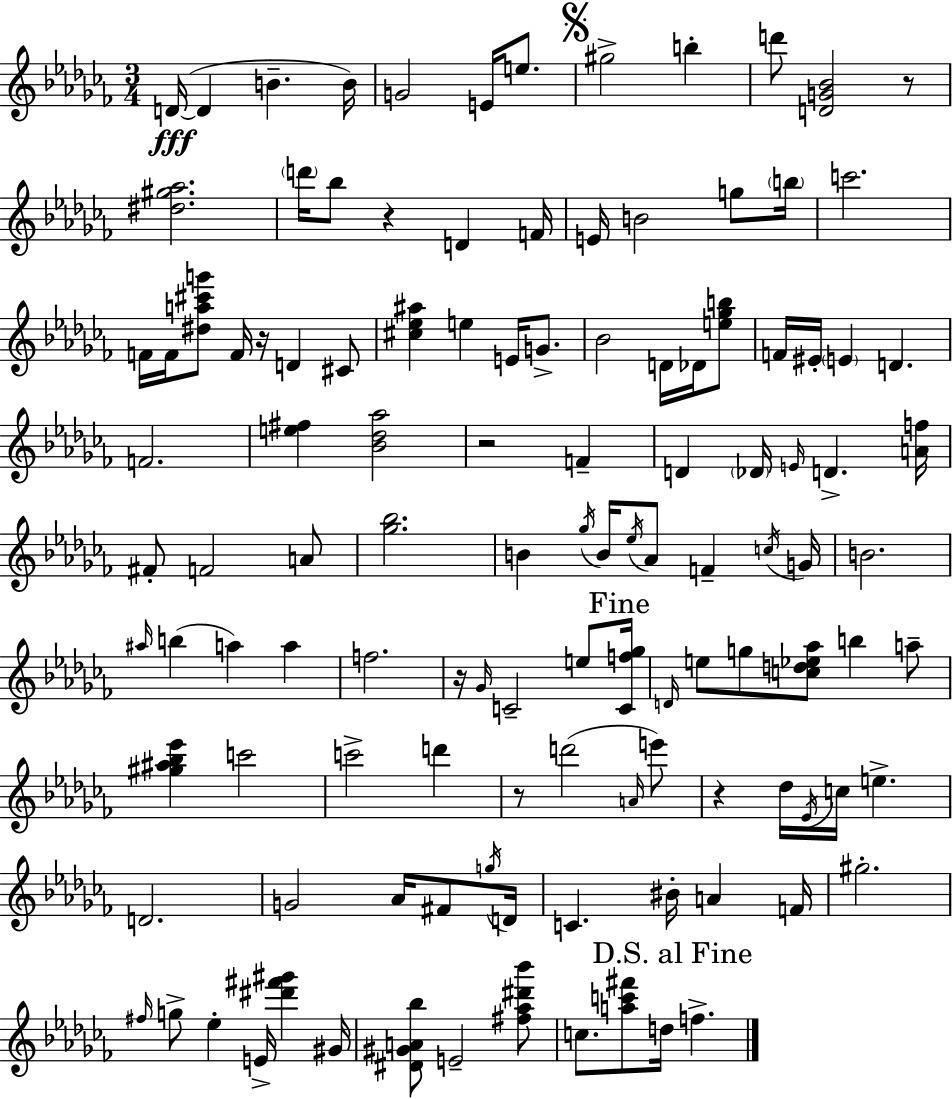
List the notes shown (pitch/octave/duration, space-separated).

D4/s D4/q B4/q. B4/s G4/h E4/s E5/e. G#5/h B5/q D6/e [D4,G4,Bb4]/h R/e [D#5,G#5,Ab5]/h. D6/s Bb5/e R/q D4/q F4/s E4/s B4/h G5/e B5/s C6/h. F4/s F4/s [D#5,A5,C#6,G6]/e F4/s R/s D4/q C#4/e [C#5,Eb5,A#5]/q E5/q E4/s G4/e. Bb4/h D4/s Db4/s [E5,Gb5,B5]/e F4/s E#4/s E4/q D4/q. F4/h. [E5,F#5]/q [Bb4,Db5,Ab5]/h R/h F4/q D4/q Db4/s {E4/s} D4/q. [A4,F5]/s F#4/e F4/h A4/e [Gb5,Bb5]/h. B4/q {Gb5/s} B4/s {Eb5/s} Ab4/e F4/q {C5/s} G4/s B4/h. {A#5/s} B5/q A5/q A5/q F5/h. R/s {Gb4/s} C4/h E5/e [C4,F5,Gb5]/s {D4/s} E5/e G5/e [C5,D5,Eb5,Ab5]/e B5/q A5/e [G#5,A#5,Bb5,Eb6]/q C6/h C6/h D6/q R/e D6/h {A4/s} E6/e R/q Db5/s {Eb4/s} C5/s E5/q. D4/h. G4/h Ab4/s F#4/e {G5/s} D4/s C4/q. B#4/s A4/q F4/s G#5/h. {F#5/s} G5/e Eb5/q E4/s [D#6,F#6,G#6]/q G#4/s [D#4,G#4,A4,Bb5]/e E4/h [F#5,Ab5,D#6,Bb6]/e C5/e. [A5,C6,F#6]/e D5/s F5/q.